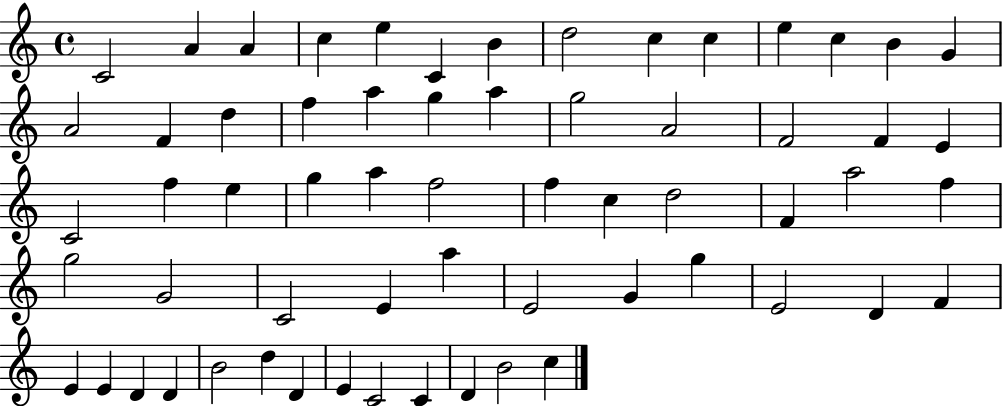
C4/h A4/q A4/q C5/q E5/q C4/q B4/q D5/h C5/q C5/q E5/q C5/q B4/q G4/q A4/h F4/q D5/q F5/q A5/q G5/q A5/q G5/h A4/h F4/h F4/q E4/q C4/h F5/q E5/q G5/q A5/q F5/h F5/q C5/q D5/h F4/q A5/h F5/q G5/h G4/h C4/h E4/q A5/q E4/h G4/q G5/q E4/h D4/q F4/q E4/q E4/q D4/q D4/q B4/h D5/q D4/q E4/q C4/h C4/q D4/q B4/h C5/q